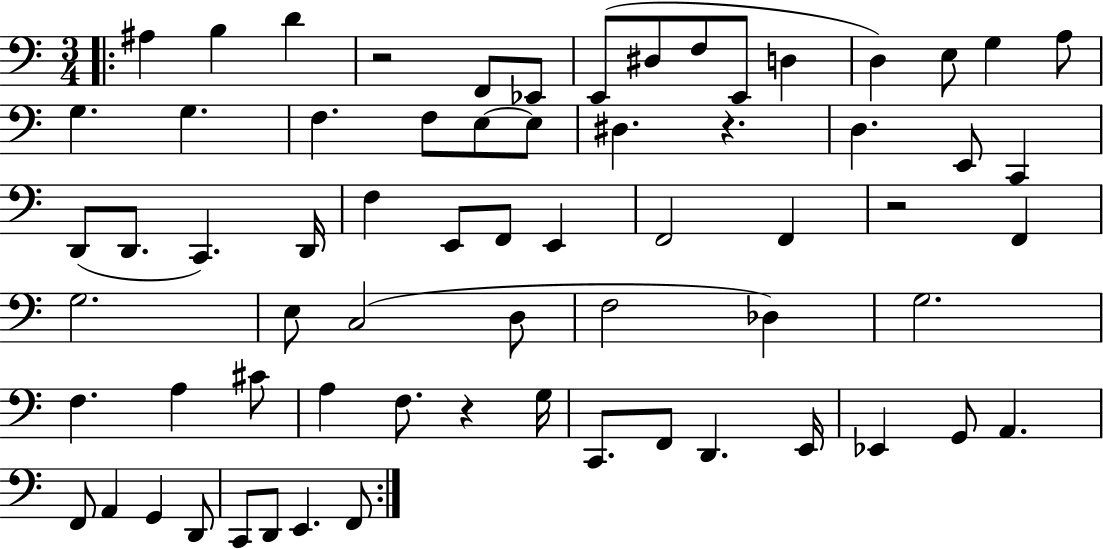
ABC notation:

X:1
T:
M:3/4
L:1/8
K:C clef=bass
|: ^A,2 B,2 D2 | z4 F,, _E,, | (E,, ^D, F, E,, =D,2 | D,2) E, G,2 A, |
G,3 G,3 | F,3 F, E,- E, | ^D,3 z3 | D,3 E,, C,,2 |
(D,, D,,3/2 C,,3) D,,/2 | F,2 E,, F,, E,,2 | F,,4 F,,2 | z4 F,,2 |
G,6 | E, (C,4 D, | F,4 _D,2) | G,6 |
F,3 A,2 ^C | A,2 F,3/2 z2 G,/2 | C,,3/2 F,, D,,3 E,,/2 | _E,,2 G,, A,,3 |
F,, A,,2 G,,2 D,, | C,, D,, E,,3 F,, :|